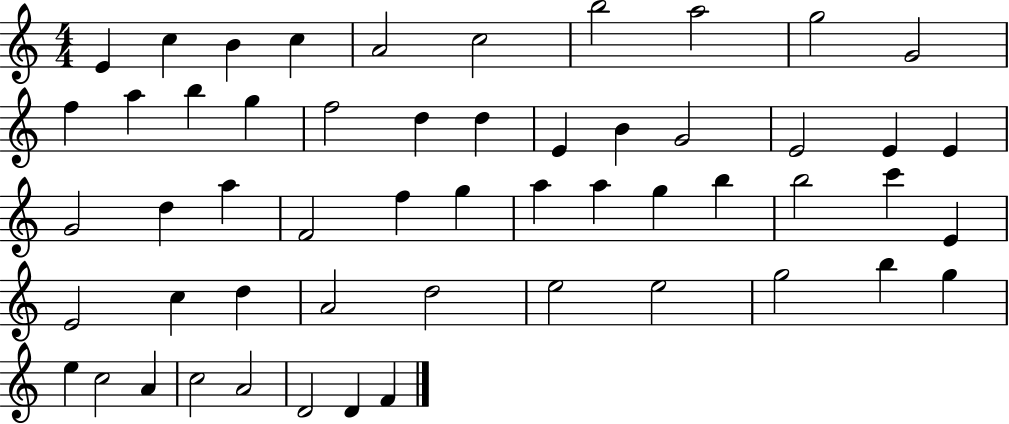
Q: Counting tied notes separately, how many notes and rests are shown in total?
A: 54